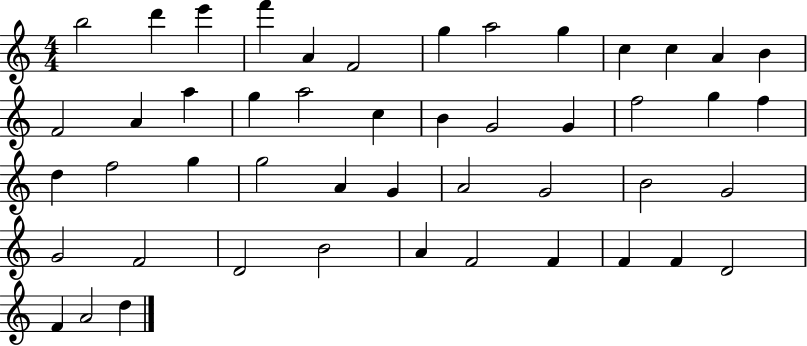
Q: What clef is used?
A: treble